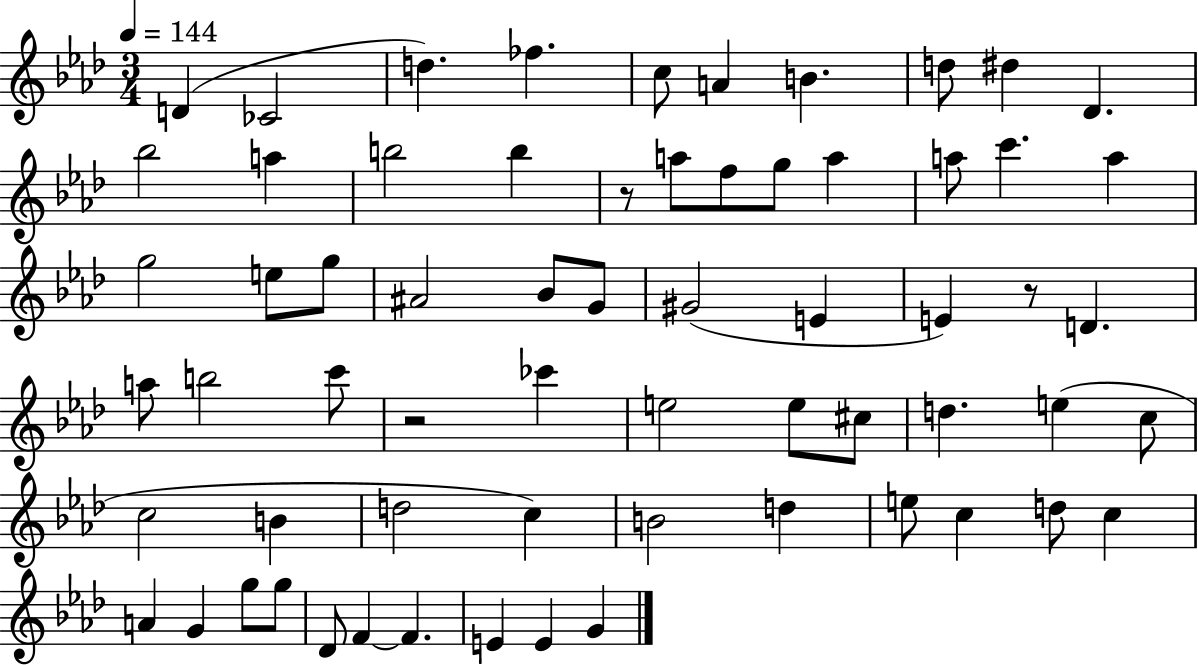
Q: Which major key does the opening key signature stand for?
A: Ab major